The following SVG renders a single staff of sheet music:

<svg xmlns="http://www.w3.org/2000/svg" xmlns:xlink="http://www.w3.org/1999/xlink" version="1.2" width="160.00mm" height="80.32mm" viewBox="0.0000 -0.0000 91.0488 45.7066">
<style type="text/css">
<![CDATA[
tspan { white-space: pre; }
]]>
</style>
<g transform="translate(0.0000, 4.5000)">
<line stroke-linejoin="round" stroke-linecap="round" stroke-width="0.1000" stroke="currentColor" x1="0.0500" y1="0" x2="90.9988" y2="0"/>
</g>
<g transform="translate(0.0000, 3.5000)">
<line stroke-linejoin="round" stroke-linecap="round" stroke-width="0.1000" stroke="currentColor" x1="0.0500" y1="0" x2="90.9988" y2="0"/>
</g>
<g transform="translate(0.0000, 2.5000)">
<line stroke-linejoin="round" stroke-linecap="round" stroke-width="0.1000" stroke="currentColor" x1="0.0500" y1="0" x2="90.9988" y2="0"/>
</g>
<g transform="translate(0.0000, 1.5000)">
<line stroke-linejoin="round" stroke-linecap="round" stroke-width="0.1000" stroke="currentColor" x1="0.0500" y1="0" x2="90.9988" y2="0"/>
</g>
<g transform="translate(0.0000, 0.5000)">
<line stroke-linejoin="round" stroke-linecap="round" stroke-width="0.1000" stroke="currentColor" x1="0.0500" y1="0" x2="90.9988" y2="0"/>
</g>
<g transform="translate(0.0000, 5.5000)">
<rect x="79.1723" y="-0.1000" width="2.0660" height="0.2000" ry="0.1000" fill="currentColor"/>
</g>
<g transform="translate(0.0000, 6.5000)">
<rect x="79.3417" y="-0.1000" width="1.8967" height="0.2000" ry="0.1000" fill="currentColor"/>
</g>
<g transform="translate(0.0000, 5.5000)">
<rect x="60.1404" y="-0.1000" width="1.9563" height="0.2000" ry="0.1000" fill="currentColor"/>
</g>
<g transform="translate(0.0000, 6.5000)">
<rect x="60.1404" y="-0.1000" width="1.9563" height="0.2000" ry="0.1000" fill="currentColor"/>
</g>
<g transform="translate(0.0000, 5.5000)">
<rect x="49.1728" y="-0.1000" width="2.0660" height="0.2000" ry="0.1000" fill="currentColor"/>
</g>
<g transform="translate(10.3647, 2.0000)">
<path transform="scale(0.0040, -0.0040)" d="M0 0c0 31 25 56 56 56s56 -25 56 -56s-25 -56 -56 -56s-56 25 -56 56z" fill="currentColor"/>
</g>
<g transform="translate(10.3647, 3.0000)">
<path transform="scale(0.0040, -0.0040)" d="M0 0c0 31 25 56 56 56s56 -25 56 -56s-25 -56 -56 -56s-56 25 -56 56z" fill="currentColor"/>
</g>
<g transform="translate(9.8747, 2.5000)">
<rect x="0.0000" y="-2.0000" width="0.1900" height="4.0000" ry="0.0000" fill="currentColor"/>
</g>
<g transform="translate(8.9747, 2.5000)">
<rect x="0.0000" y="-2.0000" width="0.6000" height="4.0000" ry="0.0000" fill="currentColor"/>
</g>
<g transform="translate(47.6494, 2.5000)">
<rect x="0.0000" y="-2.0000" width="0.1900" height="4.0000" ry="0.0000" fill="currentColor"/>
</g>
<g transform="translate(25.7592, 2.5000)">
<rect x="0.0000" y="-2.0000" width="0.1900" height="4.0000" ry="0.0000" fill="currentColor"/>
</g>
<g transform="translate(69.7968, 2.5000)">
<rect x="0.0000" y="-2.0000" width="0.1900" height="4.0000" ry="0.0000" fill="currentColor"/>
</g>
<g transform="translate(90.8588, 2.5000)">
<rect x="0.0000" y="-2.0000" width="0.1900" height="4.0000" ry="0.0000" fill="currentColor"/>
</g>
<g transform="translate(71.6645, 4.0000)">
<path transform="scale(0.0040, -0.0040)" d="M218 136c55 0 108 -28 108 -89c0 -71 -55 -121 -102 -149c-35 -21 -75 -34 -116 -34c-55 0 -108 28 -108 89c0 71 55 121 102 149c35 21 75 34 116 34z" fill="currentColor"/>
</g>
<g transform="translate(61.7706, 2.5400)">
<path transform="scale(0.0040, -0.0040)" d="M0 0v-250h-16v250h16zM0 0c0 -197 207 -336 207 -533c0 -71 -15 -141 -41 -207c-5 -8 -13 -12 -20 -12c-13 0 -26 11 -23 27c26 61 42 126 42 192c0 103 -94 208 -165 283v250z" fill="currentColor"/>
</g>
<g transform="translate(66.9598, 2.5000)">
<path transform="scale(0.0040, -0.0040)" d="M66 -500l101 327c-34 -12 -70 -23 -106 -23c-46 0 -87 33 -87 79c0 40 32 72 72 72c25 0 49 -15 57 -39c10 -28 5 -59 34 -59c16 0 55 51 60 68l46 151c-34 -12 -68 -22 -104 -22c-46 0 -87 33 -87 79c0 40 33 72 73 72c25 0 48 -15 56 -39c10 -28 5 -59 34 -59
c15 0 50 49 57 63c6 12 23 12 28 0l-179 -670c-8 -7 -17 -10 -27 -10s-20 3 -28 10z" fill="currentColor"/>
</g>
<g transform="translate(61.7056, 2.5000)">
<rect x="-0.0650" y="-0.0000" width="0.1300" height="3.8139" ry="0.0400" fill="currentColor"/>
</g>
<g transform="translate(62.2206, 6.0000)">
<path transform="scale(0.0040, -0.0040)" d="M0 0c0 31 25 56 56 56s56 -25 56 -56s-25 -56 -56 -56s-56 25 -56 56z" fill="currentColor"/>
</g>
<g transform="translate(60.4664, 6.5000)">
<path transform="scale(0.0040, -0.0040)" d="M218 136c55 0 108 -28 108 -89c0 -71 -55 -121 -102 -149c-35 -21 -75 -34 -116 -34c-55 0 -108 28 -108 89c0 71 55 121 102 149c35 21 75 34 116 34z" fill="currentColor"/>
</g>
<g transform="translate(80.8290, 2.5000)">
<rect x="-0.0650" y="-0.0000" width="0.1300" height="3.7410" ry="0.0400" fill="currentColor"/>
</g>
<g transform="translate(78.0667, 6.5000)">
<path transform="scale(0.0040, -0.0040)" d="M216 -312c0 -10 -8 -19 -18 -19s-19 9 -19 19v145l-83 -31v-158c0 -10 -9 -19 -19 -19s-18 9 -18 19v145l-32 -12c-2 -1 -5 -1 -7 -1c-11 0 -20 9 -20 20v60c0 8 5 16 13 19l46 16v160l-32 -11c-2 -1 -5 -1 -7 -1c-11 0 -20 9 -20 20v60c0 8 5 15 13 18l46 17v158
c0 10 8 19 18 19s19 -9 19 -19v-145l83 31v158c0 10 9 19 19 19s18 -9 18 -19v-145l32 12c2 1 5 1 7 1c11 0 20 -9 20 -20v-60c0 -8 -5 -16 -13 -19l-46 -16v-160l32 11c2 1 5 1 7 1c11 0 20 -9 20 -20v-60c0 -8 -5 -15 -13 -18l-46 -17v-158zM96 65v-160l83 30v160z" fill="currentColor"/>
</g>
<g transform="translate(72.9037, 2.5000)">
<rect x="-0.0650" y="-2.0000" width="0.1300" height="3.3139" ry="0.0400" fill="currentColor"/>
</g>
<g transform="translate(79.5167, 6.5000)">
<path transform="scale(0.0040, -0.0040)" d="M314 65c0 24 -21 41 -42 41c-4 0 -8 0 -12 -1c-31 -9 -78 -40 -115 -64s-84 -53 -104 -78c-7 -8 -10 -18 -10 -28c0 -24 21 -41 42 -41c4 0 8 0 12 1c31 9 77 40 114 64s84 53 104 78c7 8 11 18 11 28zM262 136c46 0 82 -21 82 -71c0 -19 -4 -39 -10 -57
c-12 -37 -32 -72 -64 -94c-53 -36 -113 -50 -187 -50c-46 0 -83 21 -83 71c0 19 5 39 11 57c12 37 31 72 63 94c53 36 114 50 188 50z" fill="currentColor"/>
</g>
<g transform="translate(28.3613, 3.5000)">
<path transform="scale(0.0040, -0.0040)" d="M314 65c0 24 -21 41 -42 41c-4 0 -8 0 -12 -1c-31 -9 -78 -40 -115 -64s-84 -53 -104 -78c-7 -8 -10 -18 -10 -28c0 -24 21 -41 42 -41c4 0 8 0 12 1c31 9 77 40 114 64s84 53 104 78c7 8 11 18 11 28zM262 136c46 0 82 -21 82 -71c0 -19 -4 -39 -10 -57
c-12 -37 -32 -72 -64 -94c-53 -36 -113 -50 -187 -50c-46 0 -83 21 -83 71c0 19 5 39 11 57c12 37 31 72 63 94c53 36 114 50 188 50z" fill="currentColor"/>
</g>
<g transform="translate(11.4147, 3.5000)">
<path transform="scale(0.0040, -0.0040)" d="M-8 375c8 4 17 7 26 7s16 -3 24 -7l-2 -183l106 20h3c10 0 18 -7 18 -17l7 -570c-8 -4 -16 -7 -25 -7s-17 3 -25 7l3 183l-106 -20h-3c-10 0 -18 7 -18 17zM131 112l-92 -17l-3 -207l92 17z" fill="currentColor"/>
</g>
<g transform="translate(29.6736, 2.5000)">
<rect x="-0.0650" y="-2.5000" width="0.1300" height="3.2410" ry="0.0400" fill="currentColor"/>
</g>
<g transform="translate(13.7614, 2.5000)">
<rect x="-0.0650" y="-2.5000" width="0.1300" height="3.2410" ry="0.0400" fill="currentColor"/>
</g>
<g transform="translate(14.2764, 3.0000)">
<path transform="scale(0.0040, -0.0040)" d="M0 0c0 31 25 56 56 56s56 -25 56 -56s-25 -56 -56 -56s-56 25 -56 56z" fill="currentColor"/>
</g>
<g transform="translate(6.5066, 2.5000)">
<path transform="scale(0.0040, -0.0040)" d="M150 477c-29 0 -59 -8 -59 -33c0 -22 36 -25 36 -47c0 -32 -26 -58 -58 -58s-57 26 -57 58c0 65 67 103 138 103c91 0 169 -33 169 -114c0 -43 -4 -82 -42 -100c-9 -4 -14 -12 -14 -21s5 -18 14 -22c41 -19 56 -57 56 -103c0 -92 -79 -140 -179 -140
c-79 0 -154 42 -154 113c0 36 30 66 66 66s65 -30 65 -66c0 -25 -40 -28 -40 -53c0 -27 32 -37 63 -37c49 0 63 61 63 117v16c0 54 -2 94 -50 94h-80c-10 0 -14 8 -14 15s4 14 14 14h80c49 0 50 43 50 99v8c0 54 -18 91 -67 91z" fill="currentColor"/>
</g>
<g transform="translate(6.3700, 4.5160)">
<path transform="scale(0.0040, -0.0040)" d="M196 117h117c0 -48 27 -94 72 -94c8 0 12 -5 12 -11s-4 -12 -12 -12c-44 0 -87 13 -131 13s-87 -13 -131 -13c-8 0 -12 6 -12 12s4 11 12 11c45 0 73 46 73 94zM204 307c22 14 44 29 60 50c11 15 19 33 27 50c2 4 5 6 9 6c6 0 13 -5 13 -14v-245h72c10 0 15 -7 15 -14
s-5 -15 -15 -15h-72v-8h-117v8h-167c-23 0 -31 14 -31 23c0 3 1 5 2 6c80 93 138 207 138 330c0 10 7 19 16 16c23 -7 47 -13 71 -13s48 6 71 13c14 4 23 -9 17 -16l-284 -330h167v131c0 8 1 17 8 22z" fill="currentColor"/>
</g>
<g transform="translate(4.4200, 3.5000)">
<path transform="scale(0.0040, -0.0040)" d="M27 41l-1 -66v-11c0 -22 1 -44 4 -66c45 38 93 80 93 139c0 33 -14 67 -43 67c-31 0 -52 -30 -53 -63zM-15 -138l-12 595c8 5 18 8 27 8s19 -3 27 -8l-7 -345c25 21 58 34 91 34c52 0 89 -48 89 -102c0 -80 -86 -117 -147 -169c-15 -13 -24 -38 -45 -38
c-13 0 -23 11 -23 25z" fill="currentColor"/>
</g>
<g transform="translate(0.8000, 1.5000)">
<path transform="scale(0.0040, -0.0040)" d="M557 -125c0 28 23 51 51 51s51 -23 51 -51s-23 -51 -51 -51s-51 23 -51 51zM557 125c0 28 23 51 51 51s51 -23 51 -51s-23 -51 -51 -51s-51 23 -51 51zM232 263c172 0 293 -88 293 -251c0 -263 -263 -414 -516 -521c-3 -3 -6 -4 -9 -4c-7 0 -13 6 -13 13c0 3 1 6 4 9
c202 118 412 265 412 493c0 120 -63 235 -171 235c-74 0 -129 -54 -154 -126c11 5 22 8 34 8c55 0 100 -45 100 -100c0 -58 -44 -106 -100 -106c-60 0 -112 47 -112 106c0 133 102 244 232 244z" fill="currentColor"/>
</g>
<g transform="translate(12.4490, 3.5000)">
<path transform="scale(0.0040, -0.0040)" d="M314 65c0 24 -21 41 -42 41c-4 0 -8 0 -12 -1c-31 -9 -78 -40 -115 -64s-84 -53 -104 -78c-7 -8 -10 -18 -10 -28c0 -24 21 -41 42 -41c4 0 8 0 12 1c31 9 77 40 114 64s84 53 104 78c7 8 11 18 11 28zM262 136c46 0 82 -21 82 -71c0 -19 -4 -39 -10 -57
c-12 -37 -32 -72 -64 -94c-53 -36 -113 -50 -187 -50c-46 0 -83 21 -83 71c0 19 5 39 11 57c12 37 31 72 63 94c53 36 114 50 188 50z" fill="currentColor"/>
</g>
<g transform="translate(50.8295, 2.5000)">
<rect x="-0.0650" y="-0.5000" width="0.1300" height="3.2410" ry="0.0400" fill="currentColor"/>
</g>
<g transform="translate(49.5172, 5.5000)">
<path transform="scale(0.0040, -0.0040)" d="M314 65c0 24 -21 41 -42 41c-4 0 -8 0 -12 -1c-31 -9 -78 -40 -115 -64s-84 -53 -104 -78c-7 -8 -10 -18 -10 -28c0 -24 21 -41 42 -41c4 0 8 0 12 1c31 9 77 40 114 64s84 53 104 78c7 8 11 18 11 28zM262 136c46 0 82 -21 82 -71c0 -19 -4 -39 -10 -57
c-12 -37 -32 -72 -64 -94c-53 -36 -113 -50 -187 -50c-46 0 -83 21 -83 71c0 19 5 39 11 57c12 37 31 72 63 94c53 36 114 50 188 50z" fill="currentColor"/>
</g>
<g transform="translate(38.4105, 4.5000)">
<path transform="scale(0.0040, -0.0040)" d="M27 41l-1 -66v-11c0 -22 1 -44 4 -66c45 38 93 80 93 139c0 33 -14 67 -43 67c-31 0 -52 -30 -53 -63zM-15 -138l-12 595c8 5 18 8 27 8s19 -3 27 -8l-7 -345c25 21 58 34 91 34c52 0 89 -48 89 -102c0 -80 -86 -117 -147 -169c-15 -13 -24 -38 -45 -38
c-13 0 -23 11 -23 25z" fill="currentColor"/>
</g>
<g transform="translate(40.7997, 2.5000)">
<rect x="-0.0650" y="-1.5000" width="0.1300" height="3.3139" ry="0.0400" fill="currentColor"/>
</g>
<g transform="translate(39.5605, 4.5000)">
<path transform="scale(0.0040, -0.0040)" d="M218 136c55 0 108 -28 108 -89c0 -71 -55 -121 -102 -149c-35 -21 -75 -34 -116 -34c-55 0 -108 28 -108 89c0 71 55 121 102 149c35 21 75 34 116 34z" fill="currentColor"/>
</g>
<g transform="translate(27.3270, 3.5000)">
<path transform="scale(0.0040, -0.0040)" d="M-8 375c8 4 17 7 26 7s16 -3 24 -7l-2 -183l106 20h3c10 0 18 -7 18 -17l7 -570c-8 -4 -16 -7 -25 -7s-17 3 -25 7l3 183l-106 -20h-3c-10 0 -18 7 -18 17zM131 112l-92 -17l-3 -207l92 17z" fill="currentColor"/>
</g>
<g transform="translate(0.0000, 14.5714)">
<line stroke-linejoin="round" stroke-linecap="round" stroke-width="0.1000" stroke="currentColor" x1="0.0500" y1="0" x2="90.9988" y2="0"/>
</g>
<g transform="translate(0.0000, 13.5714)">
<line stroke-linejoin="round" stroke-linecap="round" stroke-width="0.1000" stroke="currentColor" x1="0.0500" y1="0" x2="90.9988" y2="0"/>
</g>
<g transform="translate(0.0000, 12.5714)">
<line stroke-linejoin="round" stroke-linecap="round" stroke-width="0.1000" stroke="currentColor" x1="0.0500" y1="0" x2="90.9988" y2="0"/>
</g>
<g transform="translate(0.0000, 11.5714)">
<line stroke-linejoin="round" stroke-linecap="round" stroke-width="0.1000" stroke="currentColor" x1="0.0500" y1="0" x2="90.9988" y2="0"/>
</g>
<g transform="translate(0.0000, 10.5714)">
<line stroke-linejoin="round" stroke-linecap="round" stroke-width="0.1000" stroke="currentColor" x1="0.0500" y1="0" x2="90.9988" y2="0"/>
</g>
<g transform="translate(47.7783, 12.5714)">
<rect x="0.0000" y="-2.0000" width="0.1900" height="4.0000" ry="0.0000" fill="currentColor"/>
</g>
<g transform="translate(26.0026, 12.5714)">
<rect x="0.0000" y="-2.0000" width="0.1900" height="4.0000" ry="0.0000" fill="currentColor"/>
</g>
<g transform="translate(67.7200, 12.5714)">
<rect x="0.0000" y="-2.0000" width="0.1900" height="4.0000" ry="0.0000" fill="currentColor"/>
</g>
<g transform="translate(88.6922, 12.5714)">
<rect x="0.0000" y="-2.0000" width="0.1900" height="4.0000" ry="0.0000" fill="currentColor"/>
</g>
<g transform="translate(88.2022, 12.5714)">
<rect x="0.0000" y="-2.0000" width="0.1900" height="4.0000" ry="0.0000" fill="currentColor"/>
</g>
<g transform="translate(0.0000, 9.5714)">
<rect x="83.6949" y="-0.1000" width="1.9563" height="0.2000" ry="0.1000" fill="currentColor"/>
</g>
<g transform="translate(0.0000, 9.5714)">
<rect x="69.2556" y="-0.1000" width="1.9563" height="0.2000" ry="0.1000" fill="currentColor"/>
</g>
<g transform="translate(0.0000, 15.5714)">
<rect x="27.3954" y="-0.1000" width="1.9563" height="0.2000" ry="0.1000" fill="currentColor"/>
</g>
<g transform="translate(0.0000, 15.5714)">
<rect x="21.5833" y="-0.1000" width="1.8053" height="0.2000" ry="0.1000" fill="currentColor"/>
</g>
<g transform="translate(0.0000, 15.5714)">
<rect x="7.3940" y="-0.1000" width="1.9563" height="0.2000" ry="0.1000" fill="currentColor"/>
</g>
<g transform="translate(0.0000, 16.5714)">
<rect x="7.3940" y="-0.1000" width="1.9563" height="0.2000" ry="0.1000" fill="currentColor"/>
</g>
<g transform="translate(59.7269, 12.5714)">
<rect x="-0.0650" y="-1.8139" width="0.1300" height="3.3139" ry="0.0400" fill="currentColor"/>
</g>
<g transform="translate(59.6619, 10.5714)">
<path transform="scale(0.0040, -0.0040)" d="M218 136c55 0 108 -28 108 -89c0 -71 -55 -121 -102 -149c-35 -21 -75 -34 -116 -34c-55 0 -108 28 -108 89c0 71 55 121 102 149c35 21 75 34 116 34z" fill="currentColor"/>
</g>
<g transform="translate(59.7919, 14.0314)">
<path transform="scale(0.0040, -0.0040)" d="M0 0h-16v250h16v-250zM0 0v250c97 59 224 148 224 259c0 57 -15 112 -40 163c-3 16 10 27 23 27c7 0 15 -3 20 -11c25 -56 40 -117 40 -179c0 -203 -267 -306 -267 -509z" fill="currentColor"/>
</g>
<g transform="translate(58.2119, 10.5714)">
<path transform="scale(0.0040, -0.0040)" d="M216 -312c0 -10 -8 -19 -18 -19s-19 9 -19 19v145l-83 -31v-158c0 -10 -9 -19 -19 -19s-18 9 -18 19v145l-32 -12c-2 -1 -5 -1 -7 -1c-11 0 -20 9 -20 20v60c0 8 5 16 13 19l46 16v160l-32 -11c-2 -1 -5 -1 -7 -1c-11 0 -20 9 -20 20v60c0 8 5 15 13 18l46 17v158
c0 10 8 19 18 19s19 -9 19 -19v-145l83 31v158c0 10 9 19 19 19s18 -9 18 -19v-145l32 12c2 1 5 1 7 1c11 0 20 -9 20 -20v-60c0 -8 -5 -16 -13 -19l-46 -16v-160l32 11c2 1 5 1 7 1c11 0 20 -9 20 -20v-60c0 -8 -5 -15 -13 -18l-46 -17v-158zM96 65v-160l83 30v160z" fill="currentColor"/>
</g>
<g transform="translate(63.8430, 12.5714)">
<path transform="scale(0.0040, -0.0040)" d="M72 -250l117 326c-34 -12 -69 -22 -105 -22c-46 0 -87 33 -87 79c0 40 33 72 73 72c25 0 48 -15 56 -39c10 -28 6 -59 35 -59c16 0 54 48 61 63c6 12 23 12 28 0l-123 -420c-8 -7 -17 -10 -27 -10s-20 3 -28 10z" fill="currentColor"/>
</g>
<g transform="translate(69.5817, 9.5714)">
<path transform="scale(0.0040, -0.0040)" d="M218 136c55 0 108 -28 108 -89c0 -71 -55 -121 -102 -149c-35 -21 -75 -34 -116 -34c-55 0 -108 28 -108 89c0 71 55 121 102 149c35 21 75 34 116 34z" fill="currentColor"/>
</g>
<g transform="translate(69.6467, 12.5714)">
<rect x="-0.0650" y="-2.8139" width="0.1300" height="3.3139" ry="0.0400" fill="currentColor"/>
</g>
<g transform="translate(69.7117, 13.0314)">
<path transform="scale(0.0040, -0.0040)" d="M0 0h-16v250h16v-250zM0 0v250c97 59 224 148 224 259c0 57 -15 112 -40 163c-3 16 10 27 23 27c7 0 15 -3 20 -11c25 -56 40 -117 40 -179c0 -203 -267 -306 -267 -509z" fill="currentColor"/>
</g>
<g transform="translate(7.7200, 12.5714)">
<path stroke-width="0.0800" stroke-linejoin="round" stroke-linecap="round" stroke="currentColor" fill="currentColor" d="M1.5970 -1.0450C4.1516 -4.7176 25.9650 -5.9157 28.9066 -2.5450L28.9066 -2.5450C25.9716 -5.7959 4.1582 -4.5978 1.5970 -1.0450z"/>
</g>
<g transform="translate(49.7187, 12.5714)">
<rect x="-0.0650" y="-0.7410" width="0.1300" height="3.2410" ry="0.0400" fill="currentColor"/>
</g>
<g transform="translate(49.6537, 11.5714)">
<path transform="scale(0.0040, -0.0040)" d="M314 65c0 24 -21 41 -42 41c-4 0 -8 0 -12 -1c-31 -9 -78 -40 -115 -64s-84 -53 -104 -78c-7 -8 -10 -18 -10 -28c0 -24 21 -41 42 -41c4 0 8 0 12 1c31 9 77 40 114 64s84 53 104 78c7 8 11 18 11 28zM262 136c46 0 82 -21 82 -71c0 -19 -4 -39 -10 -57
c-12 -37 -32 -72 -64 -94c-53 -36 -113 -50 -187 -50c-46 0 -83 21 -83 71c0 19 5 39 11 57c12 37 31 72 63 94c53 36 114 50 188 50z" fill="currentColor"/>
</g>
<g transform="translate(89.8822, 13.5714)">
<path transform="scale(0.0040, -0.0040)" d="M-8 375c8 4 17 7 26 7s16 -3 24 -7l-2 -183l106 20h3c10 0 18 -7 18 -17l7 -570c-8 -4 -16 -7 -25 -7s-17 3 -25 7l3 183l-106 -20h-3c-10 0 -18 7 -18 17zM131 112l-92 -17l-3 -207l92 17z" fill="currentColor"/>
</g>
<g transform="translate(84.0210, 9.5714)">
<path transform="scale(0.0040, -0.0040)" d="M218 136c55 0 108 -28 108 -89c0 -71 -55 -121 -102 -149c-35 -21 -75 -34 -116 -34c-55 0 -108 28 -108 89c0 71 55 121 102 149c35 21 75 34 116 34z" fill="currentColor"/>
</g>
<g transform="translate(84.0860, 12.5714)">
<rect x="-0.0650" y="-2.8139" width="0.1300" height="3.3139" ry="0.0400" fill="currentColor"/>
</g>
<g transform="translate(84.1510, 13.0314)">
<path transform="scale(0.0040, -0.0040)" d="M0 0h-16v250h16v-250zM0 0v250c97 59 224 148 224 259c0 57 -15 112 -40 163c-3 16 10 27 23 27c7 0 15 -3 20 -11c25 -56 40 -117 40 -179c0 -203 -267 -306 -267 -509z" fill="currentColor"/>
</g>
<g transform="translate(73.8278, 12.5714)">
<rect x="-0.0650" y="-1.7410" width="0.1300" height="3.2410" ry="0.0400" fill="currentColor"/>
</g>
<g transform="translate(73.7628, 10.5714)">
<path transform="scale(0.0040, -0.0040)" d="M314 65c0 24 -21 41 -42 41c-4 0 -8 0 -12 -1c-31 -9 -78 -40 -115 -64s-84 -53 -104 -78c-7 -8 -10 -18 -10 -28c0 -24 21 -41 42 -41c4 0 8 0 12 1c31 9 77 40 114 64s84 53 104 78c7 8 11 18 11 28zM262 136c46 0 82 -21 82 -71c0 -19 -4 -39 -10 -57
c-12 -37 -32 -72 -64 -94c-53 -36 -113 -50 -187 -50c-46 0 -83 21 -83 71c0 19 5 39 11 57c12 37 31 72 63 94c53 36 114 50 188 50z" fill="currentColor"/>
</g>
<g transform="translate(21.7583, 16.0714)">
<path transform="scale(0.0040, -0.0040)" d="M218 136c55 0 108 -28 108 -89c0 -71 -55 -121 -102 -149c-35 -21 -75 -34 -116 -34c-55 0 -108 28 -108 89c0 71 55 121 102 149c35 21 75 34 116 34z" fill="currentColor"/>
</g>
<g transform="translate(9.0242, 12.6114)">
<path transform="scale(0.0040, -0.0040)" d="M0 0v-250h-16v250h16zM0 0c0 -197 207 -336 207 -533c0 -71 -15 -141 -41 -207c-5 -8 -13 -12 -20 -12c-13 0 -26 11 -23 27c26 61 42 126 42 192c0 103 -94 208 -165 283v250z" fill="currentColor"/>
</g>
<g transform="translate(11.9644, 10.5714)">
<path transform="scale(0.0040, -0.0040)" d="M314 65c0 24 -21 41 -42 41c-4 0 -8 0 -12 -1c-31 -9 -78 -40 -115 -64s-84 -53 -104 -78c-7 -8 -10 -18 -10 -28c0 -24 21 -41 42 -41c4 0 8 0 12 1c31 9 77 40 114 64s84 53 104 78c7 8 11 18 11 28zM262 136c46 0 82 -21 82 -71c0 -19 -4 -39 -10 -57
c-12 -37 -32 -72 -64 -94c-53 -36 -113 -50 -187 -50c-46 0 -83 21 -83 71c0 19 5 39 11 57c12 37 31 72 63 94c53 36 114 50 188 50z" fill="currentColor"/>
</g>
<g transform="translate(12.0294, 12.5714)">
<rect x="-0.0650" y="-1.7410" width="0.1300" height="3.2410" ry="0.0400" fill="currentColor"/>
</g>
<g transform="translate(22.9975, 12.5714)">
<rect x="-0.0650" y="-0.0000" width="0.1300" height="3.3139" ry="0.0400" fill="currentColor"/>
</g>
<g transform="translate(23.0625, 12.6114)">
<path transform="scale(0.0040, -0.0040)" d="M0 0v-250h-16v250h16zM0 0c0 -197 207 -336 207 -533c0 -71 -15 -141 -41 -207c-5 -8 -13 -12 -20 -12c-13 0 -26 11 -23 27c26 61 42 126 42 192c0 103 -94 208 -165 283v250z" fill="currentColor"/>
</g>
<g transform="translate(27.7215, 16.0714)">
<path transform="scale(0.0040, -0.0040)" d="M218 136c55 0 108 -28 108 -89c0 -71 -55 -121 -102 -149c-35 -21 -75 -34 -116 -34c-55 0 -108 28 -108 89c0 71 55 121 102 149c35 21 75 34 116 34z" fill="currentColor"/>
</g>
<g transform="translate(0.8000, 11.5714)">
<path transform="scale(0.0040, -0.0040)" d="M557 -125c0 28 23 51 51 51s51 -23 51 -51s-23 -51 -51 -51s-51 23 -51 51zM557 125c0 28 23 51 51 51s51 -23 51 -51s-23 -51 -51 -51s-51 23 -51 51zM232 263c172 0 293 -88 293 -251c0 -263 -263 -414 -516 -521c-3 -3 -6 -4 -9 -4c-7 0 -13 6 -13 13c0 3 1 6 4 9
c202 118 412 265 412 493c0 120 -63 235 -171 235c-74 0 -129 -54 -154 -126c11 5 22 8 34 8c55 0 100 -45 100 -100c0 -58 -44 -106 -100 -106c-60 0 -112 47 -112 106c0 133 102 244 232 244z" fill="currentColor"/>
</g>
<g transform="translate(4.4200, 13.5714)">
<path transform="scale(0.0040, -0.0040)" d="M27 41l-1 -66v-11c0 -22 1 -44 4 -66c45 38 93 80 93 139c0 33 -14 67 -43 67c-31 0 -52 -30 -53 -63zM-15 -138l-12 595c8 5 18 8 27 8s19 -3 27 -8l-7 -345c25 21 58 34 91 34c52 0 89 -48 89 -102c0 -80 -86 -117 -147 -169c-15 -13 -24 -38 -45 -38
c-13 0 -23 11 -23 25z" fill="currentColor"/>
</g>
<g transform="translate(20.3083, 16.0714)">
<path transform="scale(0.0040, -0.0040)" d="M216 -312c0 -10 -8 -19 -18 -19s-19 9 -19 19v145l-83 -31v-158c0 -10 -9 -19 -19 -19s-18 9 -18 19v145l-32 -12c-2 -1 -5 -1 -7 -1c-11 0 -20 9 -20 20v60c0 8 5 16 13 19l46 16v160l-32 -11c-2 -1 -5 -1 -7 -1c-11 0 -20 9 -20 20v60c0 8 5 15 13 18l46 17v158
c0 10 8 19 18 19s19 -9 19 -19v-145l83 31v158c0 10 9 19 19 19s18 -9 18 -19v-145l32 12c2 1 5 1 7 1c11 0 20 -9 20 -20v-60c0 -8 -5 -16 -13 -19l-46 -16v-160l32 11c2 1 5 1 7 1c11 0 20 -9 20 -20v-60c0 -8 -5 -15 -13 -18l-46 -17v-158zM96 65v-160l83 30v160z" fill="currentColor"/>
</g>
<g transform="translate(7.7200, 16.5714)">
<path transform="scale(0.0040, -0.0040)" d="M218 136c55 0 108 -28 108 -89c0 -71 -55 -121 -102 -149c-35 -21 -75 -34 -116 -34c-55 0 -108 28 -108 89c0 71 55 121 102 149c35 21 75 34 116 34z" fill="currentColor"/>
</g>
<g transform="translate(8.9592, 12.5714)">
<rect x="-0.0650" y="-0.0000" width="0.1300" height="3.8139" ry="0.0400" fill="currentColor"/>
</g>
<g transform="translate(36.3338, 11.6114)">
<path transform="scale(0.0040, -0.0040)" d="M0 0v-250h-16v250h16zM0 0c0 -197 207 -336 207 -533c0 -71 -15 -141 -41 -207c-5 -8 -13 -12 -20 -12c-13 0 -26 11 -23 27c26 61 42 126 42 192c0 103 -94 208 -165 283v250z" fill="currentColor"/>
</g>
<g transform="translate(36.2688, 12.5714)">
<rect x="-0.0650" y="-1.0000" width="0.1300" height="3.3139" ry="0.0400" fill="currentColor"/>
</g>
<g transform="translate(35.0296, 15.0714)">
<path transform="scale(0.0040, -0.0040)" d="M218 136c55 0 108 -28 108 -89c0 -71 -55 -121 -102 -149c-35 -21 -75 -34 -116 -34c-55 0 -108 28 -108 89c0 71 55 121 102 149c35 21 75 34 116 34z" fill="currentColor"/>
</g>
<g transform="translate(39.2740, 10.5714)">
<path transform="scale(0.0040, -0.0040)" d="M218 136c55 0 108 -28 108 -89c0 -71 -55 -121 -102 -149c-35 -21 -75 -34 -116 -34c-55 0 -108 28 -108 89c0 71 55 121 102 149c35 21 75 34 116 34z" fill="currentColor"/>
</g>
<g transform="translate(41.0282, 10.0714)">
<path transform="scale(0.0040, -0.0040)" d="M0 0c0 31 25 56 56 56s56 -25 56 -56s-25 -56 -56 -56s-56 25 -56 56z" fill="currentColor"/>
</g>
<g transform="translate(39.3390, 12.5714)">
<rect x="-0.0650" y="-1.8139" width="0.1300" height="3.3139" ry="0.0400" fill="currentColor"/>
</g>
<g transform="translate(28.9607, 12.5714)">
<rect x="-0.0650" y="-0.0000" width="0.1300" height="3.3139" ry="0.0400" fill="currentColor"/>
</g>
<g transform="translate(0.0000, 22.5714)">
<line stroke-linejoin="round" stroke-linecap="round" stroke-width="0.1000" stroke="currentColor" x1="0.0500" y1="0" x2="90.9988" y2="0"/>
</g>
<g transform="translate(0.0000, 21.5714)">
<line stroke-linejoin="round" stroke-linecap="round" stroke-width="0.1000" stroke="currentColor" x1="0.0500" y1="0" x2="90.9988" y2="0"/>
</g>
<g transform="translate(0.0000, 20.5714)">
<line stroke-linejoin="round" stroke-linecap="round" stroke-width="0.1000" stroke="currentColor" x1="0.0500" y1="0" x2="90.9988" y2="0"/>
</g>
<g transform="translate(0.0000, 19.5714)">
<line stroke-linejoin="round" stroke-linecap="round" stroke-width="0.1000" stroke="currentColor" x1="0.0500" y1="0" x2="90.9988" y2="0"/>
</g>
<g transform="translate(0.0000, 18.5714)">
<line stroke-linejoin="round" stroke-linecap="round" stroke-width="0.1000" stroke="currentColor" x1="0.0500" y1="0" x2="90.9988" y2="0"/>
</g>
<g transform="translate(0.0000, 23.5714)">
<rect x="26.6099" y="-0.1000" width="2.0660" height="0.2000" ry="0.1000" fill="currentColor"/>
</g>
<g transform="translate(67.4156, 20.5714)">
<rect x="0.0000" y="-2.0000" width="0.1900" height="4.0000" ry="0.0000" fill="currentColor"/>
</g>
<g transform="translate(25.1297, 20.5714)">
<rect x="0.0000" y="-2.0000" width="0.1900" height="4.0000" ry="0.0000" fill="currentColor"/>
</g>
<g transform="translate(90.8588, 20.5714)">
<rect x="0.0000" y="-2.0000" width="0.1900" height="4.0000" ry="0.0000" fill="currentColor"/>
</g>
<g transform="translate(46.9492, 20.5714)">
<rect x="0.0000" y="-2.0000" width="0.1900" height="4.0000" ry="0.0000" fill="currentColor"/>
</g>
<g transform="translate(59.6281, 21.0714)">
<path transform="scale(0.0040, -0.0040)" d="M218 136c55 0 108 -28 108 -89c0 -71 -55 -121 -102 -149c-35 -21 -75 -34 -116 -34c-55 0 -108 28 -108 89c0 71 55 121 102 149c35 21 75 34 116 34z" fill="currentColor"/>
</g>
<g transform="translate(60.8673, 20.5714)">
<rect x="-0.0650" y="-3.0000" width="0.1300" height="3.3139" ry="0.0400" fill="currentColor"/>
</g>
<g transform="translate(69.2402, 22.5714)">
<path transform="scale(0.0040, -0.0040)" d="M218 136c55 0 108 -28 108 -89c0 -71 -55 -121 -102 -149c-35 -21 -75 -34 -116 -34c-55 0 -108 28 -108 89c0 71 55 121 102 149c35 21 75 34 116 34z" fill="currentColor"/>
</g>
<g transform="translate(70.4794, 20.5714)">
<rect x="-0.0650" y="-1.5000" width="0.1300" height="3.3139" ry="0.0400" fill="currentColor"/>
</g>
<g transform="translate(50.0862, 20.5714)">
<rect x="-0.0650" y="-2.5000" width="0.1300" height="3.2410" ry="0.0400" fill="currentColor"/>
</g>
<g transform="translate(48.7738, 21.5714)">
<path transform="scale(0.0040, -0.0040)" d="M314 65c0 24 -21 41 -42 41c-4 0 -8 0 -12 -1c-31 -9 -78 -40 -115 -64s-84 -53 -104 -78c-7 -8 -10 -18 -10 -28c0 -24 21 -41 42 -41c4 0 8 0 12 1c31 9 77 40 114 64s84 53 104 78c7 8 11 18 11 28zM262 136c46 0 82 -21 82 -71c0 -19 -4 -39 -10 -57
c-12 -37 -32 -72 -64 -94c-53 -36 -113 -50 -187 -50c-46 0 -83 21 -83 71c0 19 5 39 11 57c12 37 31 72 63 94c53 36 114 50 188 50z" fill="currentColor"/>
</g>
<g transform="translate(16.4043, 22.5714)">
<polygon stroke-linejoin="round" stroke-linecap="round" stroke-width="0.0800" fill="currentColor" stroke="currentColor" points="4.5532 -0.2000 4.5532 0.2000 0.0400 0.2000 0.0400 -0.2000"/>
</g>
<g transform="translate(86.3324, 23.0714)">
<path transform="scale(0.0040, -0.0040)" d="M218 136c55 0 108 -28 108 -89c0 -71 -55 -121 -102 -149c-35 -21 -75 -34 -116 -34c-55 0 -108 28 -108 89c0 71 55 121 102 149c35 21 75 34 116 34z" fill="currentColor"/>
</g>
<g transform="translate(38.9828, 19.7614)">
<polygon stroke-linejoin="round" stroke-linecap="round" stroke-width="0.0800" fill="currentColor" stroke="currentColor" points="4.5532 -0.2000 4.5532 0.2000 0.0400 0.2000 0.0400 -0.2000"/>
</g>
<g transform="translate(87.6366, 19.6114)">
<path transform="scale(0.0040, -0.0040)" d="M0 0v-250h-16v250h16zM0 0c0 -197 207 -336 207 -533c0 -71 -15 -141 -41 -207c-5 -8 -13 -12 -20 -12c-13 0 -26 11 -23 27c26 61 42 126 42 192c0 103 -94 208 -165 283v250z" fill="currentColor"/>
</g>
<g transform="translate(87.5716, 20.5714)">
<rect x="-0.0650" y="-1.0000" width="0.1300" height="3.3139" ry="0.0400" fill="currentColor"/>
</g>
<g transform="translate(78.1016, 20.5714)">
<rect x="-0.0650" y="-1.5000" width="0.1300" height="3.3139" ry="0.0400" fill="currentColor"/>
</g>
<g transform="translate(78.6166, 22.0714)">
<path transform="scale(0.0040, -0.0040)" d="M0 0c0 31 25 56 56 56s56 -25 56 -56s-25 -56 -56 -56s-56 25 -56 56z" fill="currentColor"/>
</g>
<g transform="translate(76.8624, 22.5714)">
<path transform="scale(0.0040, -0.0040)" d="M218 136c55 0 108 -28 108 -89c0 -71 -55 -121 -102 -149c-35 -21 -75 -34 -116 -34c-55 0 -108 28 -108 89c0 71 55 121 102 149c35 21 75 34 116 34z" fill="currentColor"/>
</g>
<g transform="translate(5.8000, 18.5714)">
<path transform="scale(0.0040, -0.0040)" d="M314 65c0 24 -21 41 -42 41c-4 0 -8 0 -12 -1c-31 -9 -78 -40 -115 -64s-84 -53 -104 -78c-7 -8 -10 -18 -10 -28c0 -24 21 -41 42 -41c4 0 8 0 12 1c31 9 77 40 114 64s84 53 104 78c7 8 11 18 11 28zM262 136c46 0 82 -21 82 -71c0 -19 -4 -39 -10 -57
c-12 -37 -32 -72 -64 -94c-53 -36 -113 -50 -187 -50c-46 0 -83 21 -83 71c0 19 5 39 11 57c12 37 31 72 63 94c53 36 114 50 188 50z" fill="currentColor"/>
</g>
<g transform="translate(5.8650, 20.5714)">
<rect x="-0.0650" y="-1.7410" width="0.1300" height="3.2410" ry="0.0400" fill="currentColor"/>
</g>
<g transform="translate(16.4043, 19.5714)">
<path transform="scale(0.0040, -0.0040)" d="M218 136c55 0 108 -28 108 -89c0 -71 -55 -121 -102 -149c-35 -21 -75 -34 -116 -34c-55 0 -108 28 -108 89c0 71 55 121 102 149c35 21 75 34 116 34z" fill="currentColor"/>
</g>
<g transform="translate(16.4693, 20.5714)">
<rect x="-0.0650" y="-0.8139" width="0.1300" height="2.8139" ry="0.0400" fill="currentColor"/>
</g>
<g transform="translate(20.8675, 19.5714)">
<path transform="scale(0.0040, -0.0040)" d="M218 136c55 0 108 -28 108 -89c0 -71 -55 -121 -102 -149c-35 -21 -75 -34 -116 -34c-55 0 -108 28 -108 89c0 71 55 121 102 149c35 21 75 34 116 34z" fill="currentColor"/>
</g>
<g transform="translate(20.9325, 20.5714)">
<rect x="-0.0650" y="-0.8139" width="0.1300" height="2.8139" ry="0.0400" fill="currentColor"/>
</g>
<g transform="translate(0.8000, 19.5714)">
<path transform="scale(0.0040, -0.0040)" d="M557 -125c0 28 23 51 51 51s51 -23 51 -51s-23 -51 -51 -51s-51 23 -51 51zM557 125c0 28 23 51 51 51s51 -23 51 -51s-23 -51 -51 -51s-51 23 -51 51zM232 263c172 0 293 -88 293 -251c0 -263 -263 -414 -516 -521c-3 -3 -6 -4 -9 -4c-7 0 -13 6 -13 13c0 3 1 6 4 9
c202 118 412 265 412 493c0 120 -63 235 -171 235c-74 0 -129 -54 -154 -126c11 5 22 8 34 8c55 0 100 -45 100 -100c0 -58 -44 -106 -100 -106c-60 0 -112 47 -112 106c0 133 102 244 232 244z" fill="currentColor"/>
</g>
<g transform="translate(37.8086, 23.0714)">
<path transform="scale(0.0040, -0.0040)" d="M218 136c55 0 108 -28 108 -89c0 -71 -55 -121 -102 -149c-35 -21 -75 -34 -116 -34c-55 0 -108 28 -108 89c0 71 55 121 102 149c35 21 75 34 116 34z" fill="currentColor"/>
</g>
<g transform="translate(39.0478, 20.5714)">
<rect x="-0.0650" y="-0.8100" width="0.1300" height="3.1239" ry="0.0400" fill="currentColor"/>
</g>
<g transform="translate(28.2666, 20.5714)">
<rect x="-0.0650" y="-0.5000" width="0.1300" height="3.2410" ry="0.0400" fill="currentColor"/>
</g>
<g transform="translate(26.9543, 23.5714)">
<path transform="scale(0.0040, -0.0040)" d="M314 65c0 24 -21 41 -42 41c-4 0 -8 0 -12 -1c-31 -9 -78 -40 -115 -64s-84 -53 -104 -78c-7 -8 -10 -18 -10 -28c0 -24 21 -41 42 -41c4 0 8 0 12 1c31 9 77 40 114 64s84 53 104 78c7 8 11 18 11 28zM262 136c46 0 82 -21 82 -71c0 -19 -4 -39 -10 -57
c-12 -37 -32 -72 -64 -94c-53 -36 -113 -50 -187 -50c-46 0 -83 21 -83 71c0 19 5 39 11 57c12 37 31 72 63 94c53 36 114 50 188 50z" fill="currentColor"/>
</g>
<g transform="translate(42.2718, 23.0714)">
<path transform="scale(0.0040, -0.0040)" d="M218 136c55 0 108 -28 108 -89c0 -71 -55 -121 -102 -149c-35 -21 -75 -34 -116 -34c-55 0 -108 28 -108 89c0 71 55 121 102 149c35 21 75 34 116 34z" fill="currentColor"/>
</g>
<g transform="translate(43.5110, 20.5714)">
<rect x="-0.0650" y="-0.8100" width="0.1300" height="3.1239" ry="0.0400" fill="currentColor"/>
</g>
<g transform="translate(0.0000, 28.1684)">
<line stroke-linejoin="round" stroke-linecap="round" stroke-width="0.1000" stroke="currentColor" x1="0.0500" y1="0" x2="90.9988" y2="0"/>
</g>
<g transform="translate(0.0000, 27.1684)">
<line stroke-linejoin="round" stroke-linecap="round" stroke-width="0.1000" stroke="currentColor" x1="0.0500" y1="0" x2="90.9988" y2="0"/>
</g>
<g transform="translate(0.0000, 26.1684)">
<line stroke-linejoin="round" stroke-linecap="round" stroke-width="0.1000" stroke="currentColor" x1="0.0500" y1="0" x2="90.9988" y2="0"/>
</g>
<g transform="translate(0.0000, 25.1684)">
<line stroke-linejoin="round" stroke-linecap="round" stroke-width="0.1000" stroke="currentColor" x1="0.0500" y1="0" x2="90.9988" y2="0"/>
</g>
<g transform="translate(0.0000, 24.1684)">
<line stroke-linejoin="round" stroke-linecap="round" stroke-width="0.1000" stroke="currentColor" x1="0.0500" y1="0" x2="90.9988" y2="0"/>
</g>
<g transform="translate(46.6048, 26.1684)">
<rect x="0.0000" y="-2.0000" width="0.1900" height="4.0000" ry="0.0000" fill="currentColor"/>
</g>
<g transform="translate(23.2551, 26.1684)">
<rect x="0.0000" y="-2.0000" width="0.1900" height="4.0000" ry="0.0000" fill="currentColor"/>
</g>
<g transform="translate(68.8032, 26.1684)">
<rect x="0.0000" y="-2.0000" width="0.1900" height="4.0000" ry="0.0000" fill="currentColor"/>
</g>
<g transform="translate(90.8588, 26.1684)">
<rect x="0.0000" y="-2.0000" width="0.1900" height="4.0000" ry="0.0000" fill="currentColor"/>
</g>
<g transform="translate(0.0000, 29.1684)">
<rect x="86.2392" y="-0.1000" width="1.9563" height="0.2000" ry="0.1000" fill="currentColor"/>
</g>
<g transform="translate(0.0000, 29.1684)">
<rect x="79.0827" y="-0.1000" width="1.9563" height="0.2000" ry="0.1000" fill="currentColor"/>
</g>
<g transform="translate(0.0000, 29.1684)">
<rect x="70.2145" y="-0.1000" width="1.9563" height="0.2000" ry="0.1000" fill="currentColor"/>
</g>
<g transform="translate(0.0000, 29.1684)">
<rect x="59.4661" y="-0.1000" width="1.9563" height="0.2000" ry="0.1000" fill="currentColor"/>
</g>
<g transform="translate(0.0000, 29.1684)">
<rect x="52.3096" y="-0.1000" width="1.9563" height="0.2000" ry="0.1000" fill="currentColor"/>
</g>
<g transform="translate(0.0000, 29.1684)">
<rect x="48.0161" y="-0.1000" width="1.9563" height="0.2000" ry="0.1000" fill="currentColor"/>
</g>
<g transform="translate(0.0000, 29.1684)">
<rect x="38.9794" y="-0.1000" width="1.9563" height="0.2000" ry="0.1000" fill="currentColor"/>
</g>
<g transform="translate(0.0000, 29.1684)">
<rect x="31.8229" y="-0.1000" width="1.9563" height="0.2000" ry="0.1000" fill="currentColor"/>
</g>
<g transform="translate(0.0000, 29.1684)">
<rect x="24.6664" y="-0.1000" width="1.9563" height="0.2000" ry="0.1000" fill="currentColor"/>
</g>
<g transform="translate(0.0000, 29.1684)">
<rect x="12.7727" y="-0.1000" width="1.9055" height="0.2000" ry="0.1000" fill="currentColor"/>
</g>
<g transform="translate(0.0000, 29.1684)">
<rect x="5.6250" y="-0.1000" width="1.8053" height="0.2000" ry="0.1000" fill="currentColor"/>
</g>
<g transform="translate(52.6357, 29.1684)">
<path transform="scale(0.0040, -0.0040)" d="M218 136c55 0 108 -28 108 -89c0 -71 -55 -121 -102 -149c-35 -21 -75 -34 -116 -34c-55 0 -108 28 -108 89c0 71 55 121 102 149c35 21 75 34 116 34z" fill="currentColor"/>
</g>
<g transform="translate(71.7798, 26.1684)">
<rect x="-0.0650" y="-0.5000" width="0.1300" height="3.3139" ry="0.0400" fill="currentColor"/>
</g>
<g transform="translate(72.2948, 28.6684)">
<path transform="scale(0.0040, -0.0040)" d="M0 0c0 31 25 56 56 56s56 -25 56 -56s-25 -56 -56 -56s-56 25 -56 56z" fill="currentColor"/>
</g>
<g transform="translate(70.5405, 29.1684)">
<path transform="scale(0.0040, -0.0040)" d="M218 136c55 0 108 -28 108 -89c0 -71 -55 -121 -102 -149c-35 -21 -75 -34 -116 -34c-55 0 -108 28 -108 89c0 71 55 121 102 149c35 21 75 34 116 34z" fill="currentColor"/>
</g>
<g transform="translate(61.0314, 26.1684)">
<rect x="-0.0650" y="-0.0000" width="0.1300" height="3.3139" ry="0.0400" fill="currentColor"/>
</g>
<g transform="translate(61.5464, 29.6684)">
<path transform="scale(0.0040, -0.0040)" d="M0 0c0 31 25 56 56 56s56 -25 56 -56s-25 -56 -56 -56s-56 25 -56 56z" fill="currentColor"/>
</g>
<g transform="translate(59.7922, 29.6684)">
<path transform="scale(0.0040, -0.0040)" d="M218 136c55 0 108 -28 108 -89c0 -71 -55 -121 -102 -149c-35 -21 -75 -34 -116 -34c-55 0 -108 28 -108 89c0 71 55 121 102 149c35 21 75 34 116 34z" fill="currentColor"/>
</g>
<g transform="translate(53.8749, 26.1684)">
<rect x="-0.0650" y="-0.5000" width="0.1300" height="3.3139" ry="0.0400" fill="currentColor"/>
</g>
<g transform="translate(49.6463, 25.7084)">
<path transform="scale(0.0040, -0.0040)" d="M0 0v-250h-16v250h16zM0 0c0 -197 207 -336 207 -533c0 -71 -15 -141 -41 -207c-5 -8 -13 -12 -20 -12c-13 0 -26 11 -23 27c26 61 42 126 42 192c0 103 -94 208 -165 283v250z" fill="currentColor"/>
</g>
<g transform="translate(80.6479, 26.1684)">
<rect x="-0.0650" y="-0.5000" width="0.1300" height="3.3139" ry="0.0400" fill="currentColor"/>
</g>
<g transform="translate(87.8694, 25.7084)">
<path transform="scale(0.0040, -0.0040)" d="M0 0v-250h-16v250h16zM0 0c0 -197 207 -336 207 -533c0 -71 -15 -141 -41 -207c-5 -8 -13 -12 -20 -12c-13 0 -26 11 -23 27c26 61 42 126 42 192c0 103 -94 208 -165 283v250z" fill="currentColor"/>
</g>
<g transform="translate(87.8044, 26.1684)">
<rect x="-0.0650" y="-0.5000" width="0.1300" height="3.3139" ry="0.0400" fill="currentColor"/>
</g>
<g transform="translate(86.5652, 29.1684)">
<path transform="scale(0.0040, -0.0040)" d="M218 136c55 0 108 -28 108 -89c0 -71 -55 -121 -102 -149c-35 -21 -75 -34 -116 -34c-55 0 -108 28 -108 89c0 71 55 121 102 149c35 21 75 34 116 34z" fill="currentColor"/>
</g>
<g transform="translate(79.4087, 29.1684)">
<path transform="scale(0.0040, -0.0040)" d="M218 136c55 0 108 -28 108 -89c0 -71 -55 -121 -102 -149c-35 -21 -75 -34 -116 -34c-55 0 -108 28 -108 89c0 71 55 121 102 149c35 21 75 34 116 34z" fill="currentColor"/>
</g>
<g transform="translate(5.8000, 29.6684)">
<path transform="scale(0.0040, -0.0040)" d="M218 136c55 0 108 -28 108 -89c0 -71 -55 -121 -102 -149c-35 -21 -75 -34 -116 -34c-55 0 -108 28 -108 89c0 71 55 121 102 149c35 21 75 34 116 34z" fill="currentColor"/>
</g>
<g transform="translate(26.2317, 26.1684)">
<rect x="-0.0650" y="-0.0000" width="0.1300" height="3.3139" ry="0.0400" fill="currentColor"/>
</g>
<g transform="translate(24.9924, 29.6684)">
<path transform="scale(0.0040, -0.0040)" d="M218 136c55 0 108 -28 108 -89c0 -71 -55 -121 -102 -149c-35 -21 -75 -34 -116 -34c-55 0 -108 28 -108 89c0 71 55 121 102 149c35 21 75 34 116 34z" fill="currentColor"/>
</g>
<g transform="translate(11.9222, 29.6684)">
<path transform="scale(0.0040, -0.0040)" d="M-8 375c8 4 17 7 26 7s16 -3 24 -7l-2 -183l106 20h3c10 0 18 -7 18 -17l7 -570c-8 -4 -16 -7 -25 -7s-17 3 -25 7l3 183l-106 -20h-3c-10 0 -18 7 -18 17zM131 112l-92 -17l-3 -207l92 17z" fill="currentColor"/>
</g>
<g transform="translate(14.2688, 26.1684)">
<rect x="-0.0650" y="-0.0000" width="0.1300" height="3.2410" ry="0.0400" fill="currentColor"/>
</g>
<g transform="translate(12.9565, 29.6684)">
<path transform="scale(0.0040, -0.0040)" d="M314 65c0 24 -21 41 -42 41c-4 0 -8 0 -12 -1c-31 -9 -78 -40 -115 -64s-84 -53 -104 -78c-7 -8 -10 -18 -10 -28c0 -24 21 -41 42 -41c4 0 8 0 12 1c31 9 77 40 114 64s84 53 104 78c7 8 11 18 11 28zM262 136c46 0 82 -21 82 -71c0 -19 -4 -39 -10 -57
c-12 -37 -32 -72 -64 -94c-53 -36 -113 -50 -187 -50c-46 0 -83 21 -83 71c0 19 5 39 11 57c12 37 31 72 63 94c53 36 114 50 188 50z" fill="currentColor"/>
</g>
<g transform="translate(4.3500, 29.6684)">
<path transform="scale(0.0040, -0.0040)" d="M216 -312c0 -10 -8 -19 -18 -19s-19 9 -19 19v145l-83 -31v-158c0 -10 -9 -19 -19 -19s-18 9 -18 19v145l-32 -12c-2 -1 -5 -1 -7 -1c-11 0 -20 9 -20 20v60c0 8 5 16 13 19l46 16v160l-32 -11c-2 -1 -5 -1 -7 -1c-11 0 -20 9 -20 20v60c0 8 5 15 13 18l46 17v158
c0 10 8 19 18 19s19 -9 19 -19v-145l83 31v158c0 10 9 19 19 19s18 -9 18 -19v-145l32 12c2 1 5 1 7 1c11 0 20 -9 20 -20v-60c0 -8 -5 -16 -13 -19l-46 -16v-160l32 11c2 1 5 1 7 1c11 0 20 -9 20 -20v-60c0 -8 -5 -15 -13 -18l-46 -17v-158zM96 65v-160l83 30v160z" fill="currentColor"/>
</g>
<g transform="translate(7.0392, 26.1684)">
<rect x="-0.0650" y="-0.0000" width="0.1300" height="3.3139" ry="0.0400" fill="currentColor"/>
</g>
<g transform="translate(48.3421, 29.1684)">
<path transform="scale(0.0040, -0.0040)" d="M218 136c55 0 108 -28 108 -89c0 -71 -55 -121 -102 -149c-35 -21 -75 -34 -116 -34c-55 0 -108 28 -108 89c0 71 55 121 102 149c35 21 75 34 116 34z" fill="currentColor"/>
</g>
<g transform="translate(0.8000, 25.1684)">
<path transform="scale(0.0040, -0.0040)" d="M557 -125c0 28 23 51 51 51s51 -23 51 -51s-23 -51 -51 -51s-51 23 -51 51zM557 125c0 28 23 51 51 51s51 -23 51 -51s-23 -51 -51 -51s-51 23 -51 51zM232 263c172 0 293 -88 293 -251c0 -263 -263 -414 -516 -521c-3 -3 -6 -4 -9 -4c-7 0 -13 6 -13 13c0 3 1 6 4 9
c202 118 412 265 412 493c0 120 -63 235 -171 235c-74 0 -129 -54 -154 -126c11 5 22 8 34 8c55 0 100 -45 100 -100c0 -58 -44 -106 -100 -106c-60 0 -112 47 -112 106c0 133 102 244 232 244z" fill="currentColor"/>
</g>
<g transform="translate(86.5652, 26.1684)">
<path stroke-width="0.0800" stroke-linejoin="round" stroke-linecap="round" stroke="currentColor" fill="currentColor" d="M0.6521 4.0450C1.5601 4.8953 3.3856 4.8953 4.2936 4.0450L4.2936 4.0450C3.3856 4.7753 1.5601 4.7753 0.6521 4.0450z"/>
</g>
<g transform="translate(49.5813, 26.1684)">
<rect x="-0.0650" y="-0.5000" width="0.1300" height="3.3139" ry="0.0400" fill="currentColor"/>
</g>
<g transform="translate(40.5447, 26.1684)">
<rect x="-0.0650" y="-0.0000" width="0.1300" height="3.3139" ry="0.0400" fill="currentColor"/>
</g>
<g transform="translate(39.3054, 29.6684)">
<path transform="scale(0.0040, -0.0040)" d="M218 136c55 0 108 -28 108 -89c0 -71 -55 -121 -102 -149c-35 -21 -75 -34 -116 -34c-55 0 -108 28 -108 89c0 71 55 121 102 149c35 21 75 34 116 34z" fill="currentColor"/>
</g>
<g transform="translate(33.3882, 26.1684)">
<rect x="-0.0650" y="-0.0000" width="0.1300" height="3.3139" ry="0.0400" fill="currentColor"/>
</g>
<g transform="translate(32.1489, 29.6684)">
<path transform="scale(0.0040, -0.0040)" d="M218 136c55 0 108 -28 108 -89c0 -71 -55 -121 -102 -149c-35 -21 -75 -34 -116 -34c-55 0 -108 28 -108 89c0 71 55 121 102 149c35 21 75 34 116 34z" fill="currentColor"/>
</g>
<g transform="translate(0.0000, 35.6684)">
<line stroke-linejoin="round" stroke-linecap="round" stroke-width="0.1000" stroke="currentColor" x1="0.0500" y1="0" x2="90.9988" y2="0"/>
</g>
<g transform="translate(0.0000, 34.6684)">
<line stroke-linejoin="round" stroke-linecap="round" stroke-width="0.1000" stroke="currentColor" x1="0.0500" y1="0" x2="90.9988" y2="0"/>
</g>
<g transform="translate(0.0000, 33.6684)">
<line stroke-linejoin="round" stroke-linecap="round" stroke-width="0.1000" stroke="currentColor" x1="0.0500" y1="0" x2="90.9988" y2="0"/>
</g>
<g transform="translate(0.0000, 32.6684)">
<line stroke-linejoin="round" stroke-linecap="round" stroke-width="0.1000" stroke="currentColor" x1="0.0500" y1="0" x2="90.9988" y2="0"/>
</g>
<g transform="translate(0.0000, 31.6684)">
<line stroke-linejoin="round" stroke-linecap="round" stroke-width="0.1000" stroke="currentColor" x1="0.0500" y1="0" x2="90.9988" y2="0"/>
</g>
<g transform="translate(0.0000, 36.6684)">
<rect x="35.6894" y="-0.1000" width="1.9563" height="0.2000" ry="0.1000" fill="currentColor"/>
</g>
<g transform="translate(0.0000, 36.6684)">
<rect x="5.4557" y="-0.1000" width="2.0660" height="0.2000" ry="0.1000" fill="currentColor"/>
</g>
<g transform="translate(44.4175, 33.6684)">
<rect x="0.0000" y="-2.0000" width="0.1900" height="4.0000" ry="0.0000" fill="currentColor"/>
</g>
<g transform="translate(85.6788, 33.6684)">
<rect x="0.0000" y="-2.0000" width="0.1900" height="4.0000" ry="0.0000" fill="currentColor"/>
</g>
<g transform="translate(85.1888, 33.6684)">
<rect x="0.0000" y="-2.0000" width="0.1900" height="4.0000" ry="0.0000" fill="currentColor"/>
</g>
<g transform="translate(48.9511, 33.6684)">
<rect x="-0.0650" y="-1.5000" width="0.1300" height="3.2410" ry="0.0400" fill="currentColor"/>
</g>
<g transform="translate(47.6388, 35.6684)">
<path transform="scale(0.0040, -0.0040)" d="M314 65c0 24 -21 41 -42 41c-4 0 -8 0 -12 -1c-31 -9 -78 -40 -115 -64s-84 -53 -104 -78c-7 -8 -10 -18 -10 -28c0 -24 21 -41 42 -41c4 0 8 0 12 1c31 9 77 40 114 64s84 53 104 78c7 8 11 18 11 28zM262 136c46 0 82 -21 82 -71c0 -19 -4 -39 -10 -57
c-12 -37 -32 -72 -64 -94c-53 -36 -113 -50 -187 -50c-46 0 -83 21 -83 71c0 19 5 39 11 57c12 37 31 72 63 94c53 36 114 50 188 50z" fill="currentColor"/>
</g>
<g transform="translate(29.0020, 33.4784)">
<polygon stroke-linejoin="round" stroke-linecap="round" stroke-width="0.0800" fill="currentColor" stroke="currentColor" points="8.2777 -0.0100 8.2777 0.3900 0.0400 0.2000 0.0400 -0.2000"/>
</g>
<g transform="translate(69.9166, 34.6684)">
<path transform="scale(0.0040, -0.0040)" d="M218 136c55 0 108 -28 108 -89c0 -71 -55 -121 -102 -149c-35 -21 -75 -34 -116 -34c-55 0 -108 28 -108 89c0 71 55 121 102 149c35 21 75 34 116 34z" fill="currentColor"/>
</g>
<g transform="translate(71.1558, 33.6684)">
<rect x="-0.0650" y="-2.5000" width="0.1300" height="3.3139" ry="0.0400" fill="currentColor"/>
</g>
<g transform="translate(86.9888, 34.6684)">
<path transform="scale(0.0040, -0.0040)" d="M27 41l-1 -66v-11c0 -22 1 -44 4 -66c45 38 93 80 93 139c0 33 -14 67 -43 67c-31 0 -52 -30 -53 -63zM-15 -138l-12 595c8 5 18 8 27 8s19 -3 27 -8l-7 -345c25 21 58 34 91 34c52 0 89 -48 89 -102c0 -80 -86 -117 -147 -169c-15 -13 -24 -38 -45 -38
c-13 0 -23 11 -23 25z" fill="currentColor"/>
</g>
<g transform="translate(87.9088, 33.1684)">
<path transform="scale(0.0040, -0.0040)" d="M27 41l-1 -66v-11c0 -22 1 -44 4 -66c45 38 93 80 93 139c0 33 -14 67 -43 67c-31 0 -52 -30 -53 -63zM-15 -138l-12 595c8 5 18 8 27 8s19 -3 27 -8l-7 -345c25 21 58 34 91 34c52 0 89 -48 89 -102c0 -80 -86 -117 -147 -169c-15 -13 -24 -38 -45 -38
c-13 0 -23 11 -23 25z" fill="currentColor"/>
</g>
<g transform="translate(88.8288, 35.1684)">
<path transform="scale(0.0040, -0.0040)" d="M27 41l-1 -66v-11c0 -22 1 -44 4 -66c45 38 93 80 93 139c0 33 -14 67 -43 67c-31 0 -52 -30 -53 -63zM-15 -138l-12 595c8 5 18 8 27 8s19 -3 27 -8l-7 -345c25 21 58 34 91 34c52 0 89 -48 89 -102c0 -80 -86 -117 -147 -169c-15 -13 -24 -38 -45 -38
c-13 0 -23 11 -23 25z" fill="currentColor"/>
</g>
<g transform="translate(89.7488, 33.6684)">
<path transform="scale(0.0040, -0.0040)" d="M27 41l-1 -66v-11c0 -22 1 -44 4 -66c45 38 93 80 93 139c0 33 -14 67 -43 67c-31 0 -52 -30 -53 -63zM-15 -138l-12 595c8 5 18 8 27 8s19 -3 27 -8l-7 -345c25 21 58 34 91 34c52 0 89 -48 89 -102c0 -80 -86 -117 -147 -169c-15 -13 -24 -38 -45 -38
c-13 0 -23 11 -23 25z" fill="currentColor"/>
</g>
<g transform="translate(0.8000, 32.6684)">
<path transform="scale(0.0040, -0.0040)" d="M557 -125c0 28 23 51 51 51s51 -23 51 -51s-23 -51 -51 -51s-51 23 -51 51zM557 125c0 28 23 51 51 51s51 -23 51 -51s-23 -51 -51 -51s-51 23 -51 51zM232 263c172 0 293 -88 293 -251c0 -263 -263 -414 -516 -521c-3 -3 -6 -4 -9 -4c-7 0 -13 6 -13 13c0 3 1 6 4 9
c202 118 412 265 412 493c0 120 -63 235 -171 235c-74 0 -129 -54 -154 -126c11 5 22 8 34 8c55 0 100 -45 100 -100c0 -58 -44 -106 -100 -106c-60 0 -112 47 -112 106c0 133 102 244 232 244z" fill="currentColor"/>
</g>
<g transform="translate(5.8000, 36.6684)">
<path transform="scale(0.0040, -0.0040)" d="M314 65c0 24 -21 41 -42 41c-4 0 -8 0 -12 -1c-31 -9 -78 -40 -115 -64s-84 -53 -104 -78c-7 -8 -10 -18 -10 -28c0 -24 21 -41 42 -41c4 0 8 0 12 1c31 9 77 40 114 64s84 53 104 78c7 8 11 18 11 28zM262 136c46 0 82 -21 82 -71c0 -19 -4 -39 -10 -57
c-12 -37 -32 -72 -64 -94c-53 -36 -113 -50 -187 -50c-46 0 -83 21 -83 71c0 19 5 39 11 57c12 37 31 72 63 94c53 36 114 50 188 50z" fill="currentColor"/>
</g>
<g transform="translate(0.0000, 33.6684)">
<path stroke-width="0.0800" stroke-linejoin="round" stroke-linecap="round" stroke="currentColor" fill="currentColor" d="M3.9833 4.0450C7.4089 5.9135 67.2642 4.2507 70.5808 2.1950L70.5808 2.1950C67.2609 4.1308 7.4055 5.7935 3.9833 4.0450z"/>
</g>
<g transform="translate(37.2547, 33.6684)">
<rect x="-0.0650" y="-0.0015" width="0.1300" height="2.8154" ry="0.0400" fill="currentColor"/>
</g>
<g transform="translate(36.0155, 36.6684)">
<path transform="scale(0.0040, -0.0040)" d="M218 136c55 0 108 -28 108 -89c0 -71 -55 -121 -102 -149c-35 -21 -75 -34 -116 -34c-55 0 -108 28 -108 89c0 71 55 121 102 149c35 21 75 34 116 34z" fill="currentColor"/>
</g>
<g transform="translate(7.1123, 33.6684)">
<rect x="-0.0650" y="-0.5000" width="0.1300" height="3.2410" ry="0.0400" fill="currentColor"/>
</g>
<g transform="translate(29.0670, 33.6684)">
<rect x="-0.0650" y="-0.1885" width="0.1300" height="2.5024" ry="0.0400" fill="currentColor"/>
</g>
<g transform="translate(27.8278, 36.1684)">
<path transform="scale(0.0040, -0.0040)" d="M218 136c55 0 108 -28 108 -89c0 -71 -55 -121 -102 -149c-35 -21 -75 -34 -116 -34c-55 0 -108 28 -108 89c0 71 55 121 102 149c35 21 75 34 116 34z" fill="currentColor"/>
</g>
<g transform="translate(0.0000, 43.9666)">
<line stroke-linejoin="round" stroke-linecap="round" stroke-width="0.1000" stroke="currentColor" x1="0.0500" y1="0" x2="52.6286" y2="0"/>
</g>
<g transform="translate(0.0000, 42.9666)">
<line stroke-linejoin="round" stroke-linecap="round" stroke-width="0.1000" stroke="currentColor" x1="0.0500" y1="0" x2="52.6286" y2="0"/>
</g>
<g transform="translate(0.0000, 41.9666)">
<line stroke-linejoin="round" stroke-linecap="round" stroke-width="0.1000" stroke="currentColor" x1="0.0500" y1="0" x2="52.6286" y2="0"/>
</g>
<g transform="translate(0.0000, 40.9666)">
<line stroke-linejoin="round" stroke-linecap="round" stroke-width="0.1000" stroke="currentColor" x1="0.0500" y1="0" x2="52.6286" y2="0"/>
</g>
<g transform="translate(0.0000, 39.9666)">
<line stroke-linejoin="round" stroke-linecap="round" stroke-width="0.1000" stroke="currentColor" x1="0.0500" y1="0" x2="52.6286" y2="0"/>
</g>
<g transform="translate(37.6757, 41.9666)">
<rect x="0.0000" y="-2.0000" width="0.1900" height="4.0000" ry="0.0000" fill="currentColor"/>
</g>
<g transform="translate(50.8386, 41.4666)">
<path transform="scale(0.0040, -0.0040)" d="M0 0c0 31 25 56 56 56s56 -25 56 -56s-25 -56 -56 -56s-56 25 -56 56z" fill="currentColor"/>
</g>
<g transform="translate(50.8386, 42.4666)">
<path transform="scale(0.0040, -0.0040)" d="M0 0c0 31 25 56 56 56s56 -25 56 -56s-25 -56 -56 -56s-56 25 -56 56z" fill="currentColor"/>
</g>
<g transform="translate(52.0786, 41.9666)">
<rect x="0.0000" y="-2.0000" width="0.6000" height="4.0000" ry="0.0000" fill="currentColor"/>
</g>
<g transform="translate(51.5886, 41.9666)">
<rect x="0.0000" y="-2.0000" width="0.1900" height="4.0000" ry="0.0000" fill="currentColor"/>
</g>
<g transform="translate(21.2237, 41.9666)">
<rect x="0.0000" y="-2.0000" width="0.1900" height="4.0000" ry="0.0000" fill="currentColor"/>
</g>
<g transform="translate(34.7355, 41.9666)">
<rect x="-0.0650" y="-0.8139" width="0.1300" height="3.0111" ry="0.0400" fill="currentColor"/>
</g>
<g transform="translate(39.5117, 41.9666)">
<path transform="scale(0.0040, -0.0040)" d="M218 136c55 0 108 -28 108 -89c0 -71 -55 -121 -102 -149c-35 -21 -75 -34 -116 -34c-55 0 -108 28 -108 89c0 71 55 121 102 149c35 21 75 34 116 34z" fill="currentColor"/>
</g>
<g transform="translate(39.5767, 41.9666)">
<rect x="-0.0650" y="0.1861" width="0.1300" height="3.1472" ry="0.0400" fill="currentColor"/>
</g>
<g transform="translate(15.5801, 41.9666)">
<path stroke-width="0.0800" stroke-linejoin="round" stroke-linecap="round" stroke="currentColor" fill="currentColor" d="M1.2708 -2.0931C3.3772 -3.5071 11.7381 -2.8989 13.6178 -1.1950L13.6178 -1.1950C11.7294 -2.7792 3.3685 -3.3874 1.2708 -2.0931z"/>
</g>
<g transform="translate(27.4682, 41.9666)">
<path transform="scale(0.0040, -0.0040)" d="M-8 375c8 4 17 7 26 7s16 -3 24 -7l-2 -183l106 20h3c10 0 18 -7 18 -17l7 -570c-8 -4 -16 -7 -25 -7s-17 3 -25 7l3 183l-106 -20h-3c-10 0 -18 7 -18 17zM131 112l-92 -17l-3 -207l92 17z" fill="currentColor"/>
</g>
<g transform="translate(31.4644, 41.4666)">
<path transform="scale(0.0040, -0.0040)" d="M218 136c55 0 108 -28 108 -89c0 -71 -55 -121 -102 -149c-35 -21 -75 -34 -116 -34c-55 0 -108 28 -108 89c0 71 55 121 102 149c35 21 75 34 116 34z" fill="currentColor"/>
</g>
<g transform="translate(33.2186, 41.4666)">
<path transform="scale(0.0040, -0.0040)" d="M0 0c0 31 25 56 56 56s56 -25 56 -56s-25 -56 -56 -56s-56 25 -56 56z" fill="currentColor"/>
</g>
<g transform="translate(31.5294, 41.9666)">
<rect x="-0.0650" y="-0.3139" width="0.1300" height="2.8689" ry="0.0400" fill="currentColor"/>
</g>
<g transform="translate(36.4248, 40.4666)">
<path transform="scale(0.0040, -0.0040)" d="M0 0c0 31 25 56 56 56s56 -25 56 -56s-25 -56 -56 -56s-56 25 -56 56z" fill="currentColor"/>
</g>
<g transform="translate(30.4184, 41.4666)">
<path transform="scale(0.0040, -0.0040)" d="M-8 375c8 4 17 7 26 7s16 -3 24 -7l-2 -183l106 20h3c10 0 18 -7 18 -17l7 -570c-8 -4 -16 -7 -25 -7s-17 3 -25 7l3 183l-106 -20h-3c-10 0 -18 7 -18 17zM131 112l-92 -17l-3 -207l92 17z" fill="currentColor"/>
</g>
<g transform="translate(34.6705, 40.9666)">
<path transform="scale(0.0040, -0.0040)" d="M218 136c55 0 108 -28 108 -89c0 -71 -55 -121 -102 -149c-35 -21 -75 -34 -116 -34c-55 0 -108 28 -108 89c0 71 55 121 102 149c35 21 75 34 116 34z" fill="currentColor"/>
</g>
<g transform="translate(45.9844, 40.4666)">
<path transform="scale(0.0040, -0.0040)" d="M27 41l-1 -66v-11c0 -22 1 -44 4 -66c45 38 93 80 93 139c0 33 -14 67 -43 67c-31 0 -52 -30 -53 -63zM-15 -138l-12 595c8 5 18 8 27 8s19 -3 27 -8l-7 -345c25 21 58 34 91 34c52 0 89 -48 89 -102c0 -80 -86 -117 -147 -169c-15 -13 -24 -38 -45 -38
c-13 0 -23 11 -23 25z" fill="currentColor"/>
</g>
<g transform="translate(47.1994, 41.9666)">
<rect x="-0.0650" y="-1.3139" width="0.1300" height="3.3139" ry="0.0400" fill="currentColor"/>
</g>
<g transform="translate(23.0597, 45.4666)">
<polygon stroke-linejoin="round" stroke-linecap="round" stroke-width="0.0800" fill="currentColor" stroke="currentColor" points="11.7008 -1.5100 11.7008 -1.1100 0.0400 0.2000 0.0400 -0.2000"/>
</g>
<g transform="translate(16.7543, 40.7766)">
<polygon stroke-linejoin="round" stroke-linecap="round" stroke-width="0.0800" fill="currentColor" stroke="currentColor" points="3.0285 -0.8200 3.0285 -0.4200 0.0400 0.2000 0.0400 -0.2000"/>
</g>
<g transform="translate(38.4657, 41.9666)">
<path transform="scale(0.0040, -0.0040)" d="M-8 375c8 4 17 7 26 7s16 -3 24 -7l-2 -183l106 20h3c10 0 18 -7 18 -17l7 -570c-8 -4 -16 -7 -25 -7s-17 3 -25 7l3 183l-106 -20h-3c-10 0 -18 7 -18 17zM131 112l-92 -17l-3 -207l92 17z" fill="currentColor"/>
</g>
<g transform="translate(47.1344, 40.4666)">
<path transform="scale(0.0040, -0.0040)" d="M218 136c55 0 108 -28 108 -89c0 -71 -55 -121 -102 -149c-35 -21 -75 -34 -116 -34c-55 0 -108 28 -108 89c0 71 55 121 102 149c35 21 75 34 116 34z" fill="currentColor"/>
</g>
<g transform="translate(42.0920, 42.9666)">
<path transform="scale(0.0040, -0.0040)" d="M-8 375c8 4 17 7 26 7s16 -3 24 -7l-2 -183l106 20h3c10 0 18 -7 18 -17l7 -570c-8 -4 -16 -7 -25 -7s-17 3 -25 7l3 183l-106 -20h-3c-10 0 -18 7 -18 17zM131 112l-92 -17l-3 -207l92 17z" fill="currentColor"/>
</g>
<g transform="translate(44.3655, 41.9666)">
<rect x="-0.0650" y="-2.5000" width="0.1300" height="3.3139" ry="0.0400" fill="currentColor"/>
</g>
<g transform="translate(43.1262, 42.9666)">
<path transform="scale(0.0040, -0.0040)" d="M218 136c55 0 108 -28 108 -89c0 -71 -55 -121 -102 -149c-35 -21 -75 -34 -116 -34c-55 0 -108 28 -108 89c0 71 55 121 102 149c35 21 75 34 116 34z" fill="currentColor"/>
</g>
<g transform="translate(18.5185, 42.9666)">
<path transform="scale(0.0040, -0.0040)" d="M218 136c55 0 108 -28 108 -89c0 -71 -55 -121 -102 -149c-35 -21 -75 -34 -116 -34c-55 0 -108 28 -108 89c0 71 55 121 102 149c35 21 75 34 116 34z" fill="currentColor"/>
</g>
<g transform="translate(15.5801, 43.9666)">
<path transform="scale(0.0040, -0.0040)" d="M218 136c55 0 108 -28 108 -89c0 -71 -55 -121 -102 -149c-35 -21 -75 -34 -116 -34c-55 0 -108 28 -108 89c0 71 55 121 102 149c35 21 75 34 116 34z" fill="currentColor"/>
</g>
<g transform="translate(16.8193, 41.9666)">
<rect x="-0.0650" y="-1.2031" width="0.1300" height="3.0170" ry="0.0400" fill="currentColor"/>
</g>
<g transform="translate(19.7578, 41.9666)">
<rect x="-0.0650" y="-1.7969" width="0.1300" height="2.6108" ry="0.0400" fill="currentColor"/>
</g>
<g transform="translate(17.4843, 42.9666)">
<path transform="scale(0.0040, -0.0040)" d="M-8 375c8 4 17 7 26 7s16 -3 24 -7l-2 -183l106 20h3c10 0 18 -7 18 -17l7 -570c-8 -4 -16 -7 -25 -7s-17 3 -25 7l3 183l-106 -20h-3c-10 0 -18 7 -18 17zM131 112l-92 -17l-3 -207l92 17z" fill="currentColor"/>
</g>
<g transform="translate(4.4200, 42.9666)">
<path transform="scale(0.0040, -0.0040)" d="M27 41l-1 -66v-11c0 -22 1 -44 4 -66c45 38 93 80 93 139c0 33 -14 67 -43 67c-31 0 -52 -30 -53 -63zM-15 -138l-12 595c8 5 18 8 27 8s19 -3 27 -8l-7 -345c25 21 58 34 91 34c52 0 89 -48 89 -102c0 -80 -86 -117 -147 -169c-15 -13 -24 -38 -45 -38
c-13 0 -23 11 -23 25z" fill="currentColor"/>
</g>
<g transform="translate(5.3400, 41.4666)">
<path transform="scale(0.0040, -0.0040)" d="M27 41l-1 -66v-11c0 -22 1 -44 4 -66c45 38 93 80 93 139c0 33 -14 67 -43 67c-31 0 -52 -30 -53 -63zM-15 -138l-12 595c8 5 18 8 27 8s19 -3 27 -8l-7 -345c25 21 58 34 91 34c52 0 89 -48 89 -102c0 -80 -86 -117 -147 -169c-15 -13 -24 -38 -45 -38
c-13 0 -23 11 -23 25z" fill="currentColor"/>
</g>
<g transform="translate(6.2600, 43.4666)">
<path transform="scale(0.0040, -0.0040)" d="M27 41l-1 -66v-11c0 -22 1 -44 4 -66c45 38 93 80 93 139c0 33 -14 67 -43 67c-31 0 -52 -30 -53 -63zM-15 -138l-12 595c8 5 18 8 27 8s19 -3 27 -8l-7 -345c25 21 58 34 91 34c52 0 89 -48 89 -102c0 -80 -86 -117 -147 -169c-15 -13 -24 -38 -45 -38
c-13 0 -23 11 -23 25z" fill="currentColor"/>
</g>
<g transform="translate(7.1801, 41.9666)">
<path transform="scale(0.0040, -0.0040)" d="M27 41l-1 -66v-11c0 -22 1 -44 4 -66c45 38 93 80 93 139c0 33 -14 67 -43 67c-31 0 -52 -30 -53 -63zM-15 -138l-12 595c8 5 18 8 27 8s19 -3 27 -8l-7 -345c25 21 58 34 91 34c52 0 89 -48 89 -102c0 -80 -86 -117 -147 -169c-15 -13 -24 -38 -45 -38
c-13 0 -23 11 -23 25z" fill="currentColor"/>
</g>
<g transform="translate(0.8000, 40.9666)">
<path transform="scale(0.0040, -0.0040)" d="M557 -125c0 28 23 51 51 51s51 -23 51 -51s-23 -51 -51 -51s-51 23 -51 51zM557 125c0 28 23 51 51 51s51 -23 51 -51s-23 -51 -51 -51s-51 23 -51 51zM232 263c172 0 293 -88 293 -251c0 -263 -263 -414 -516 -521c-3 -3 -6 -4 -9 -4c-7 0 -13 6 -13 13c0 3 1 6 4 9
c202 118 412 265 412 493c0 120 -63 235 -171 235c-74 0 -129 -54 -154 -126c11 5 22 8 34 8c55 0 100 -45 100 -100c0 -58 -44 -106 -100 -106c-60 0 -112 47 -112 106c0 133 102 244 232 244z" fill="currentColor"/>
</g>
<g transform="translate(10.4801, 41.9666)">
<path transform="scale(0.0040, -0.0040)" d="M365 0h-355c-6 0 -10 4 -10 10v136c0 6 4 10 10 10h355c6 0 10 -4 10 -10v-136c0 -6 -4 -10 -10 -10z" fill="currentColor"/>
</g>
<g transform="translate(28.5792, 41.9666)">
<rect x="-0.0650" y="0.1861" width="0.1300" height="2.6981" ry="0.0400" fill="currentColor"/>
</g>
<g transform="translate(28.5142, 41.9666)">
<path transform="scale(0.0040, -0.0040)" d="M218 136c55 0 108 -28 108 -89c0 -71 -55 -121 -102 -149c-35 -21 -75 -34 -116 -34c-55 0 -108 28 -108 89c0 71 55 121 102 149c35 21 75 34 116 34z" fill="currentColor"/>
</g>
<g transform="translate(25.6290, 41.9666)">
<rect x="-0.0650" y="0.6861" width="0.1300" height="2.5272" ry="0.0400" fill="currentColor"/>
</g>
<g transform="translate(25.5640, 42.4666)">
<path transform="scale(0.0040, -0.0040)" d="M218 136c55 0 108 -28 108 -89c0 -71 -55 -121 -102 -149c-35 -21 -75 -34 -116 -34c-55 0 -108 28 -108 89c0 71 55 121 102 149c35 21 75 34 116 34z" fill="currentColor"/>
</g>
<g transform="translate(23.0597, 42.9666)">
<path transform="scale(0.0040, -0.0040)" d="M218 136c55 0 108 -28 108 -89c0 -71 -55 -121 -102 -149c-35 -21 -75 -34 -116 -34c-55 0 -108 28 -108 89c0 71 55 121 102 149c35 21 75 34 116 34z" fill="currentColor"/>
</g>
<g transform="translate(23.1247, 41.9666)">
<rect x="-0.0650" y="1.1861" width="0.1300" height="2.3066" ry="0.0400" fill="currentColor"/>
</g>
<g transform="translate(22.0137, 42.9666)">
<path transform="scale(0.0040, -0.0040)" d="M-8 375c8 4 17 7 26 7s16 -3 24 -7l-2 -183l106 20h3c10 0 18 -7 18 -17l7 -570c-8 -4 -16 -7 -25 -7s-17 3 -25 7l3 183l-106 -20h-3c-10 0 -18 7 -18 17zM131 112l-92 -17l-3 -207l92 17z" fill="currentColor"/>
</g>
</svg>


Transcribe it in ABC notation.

X:1
T:
M:3/4
L:1/8
K:F clef=bass
|: =B,,6 | =B,,4 _G,,2 | E,,4 C,,3/2 z/2 | A,,2 ^C,,4 |
(C,, A,4 ^D,, | D,,2 F,,) A,3 | F,4 ^A, z | C A,4 C ||
K:Am clef=bass
A,4 F, F, | E,,4 F,, F,, | B,,4 C,2 | G,,2 G,,3 F,, |
^D,,2 =D,,4 | D,,2 D,,2 D,,2 | E,, E,,2 D,,3 | E,,3 E,,2 (E,, |
E,,4 F,, E,, | G,,4 B,,2) ||
K:Ab clef=bass
z4 (G,, =B,, | =B,, C, =D,) =E,3/2 F,3/2 | =D,2 =B,,2 _G,2 :|